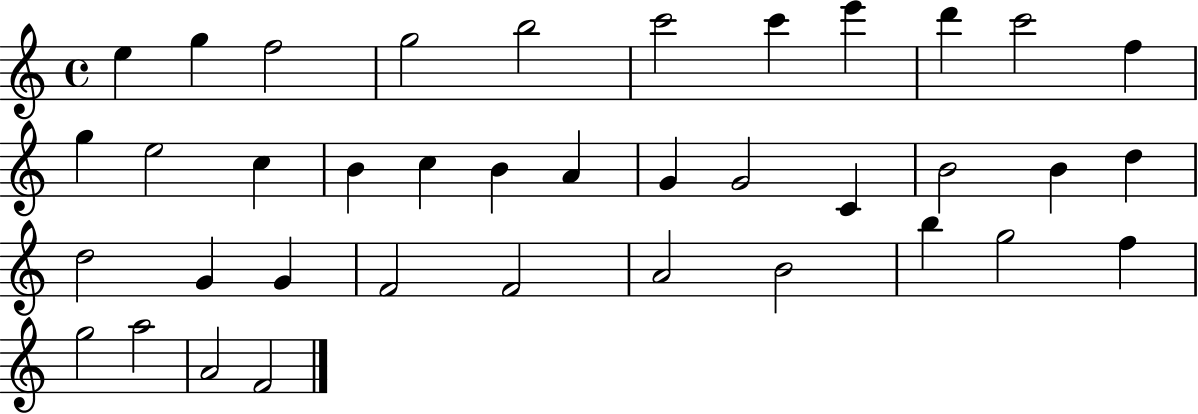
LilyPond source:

{
  \clef treble
  \time 4/4
  \defaultTimeSignature
  \key c \major
  e''4 g''4 f''2 | g''2 b''2 | c'''2 c'''4 e'''4 | d'''4 c'''2 f''4 | \break g''4 e''2 c''4 | b'4 c''4 b'4 a'4 | g'4 g'2 c'4 | b'2 b'4 d''4 | \break d''2 g'4 g'4 | f'2 f'2 | a'2 b'2 | b''4 g''2 f''4 | \break g''2 a''2 | a'2 f'2 | \bar "|."
}